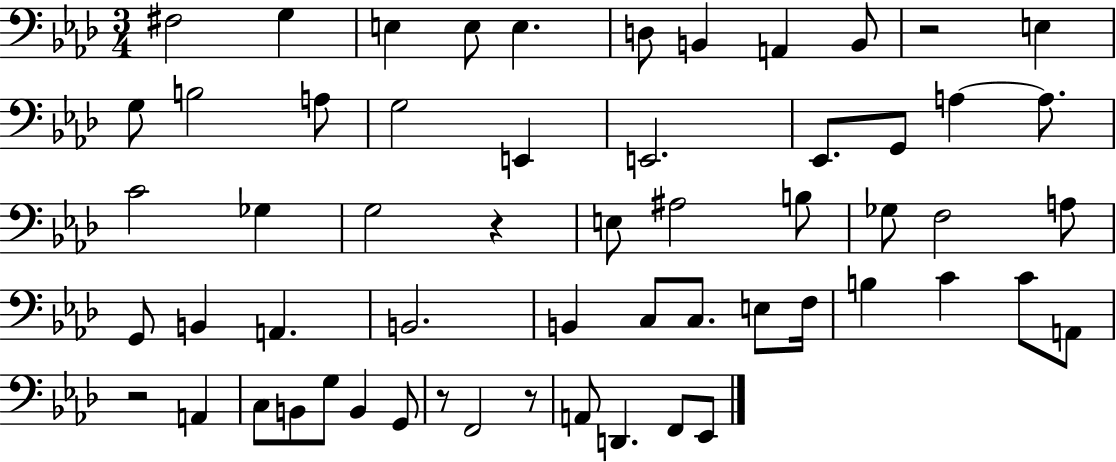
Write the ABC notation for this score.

X:1
T:
M:3/4
L:1/8
K:Ab clef=bass
^F,4 G,2 | =E,2 =E, =E,3 | =D, =B,,2 =A,,2 =B,, | z4 =E,2 |
G, =B,4 =A, | G,4 =E,,2 | =E,,6 | E,,3/2 G,, =A,2- =A,3/2 |
C4 _G,2 | G,4 z2 | =E, ^A,4 =B, | _G, F,4 =A, |
G,, =B,,2 =A,,3 | =B,,6 | =B,,2 C, C,3/2 =E, F,/2 | =B,2 C2 C =A,, |
z4 =A,,2 | C, =B,, G, =B,,2 G,, | z F,,4 z | =A,, =D,,3 F,, E,, |]